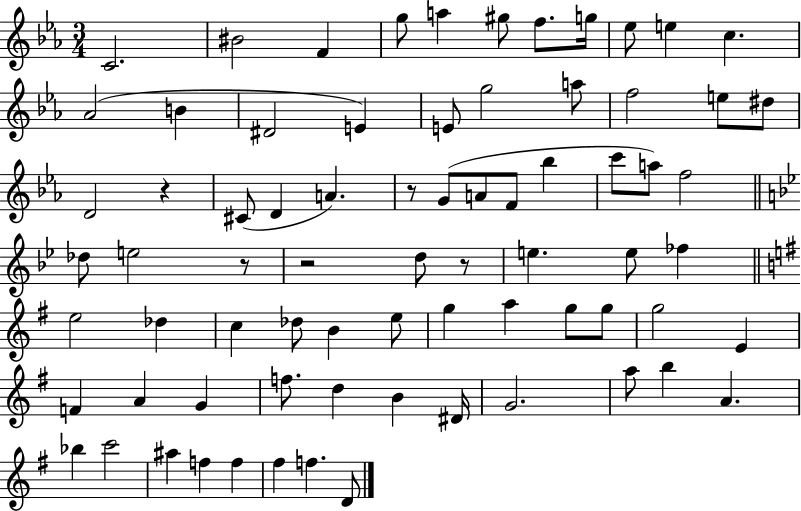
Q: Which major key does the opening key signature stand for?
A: Eb major